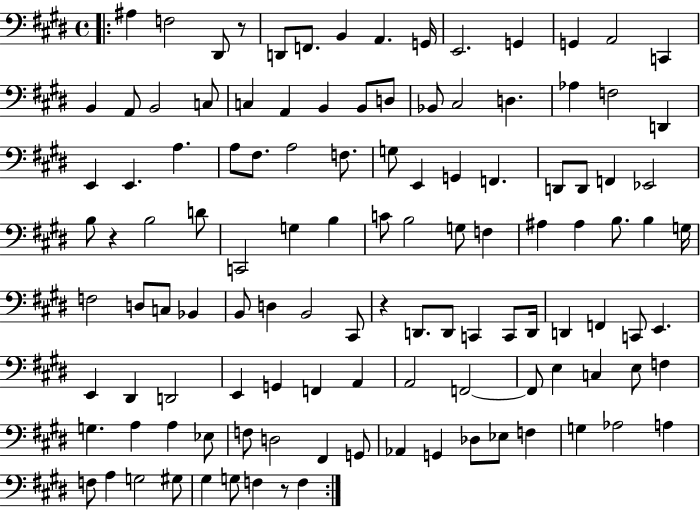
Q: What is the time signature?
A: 4/4